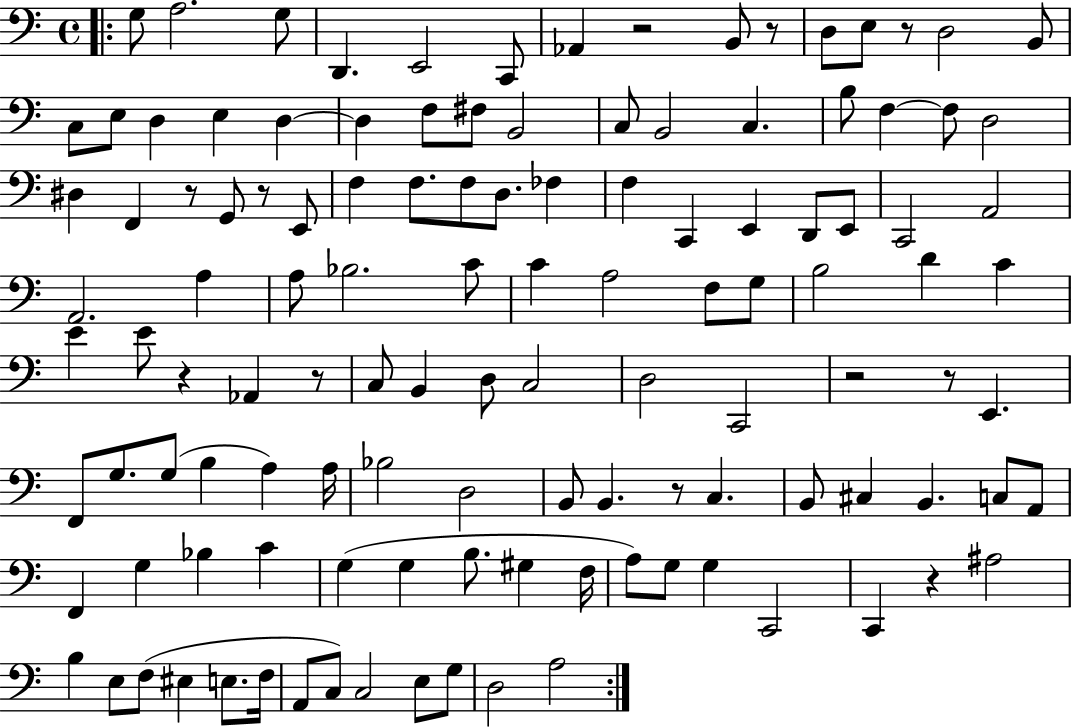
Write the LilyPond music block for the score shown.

{
  \clef bass
  \time 4/4
  \defaultTimeSignature
  \key c \major
  \repeat volta 2 { \bar ".|:" g8 a2. g8 | d,4. e,2 c,8 | aes,4 r2 b,8 r8 | d8 e8 r8 d2 b,8 | \break c8 e8 d4 e4 d4~ | d4 f8 fis8 b,2 | c8 b,2 c4. | b8 f4~ f8 d2 | \break dis4 f,4 r8 g,8 r8 e,8 | f4 f8. f8 d8. fes4 | f4 c,4 e,4 d,8 e,8 | c,2 a,2 | \break a,2. a4 | a8 bes2. c'8 | c'4 a2 f8 g8 | b2 d'4 c'4 | \break e'4 e'8 r4 aes,4 r8 | c8 b,4 d8 c2 | d2 c,2 | r2 r8 e,4. | \break f,8 g8. g8( b4 a4) a16 | bes2 d2 | b,8 b,4. r8 c4. | b,8 cis4 b,4. c8 a,8 | \break f,4 g4 bes4 c'4 | g4( g4 b8. gis4 f16 | a8) g8 g4 c,2 | c,4 r4 ais2 | \break b4 e8 f8( eis4 e8. f16 | a,8 c8) c2 e8 g8 | d2 a2 | }
}